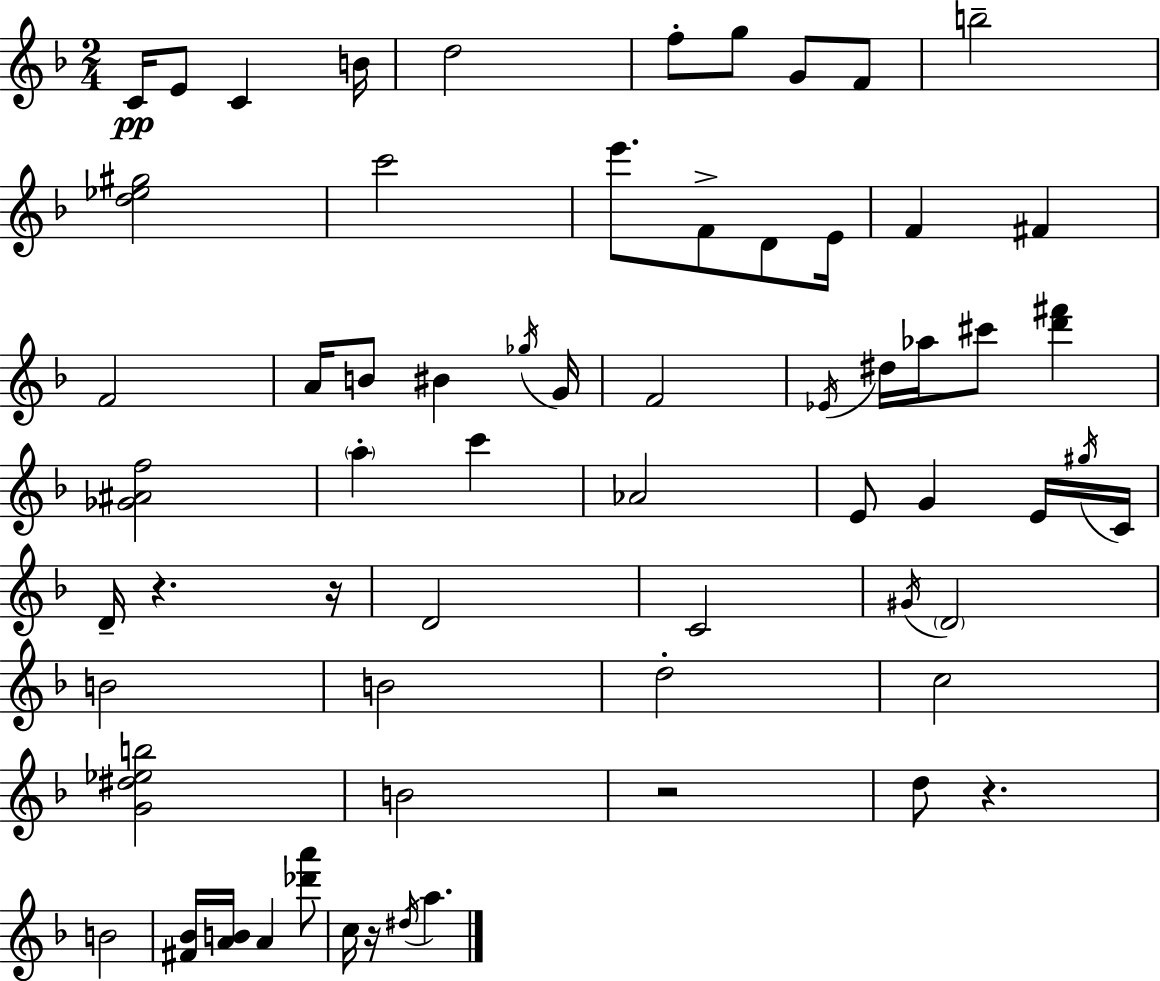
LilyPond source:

{
  \clef treble
  \numericTimeSignature
  \time 2/4
  \key d \minor
  c'16\pp e'8 c'4 b'16 | d''2 | f''8-. g''8 g'8 f'8 | b''2-- | \break <d'' ees'' gis''>2 | c'''2 | e'''8. f'8-> d'8 e'16 | f'4 fis'4 | \break f'2 | a'16 b'8 bis'4 \acciaccatura { ges''16 } g'16 | f'2 | \acciaccatura { ees'16 } dis''16 aes''16 cis'''8 <d''' fis'''>4 | \break <ges' ais' f''>2 | \parenthesize a''4-. c'''4 | aes'2 | e'8 g'4 e'16 \acciaccatura { gis''16 } c'16 | \break d'16-- r4. r16 | d'2 | c'2 | \acciaccatura { gis'16 } \parenthesize d'2 | \break b'2 | b'2 | d''2-. | c''2 | \break <g' dis'' ees'' b''>2 | b'2 | r2 | d''8 r4. | \break b'2 | <fis' bes'>16 <a' b'>16 a'4 <des''' a'''>8 | c''16 r16 \acciaccatura { dis''16 } a''4. | \bar "|."
}